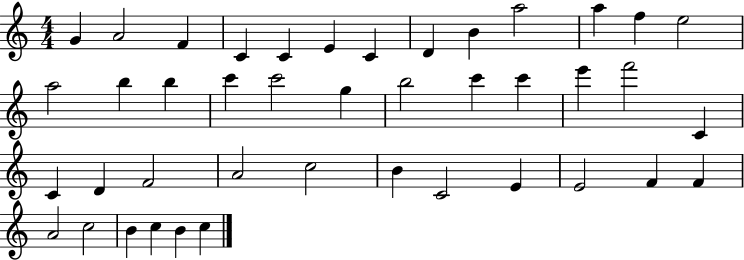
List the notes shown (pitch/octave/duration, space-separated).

G4/q A4/h F4/q C4/q C4/q E4/q C4/q D4/q B4/q A5/h A5/q F5/q E5/h A5/h B5/q B5/q C6/q C6/h G5/q B5/h C6/q C6/q E6/q F6/h C4/q C4/q D4/q F4/h A4/h C5/h B4/q C4/h E4/q E4/h F4/q F4/q A4/h C5/h B4/q C5/q B4/q C5/q